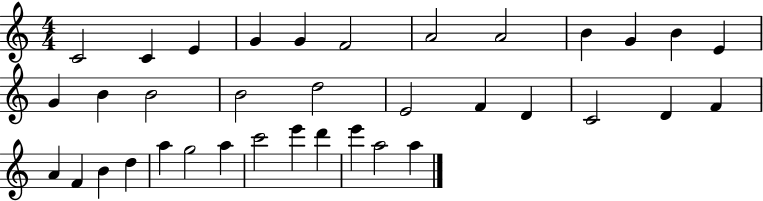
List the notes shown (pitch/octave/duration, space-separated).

C4/h C4/q E4/q G4/q G4/q F4/h A4/h A4/h B4/q G4/q B4/q E4/q G4/q B4/q B4/h B4/h D5/h E4/h F4/q D4/q C4/h D4/q F4/q A4/q F4/q B4/q D5/q A5/q G5/h A5/q C6/h E6/q D6/q E6/q A5/h A5/q